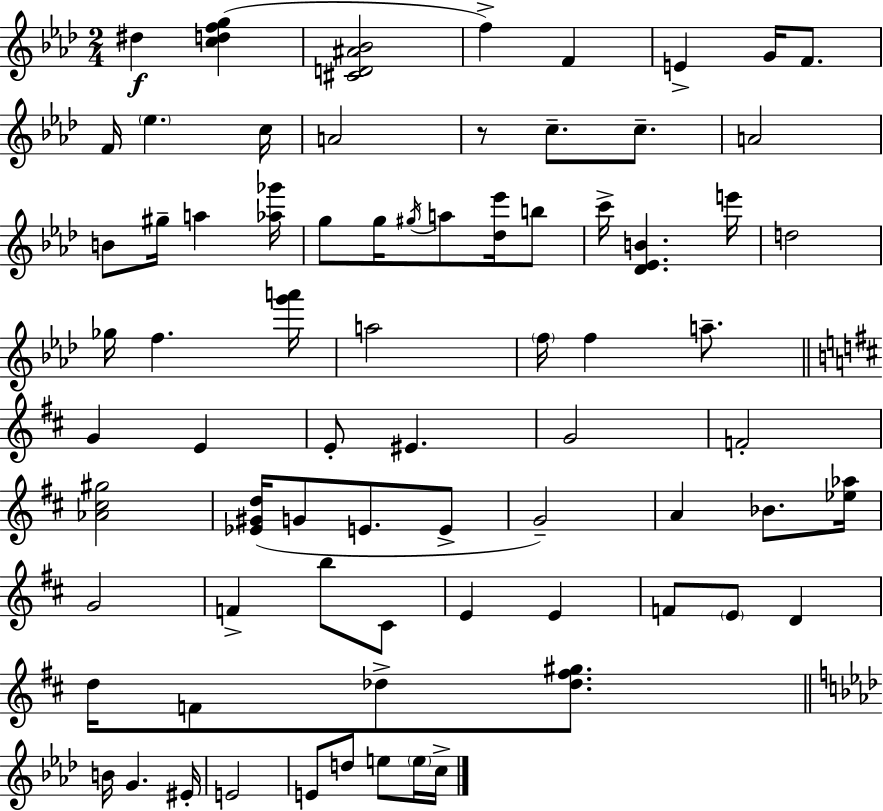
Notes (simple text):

D#5/q [C5,D5,F5,G5]/q [C#4,D4,A#4,Bb4]/h F5/q F4/q E4/q G4/s F4/e. F4/s Eb5/q. C5/s A4/h R/e C5/e. C5/e. A4/h B4/e G#5/s A5/q [Ab5,Gb6]/s G5/e G5/s {G#5/s} A5/e [Db5,Eb6]/s B5/e C6/s [Db4,Eb4,B4]/q. E6/s D5/h Gb5/s F5/q. [G6,A6]/s A5/h F5/s F5/q A5/e. G4/q E4/q E4/e E#4/q. G4/h F4/h [Ab4,C#5,G#5]/h [Eb4,G#4,D5]/s G4/e E4/e. E4/e G4/h A4/q Bb4/e. [Eb5,Ab5]/s G4/h F4/q B5/e C#4/e E4/q E4/q F4/e E4/e D4/q D5/s F4/e Db5/e [Db5,F#5,G#5]/e. B4/s G4/q. E#4/s E4/h E4/e D5/e E5/e E5/s C5/s